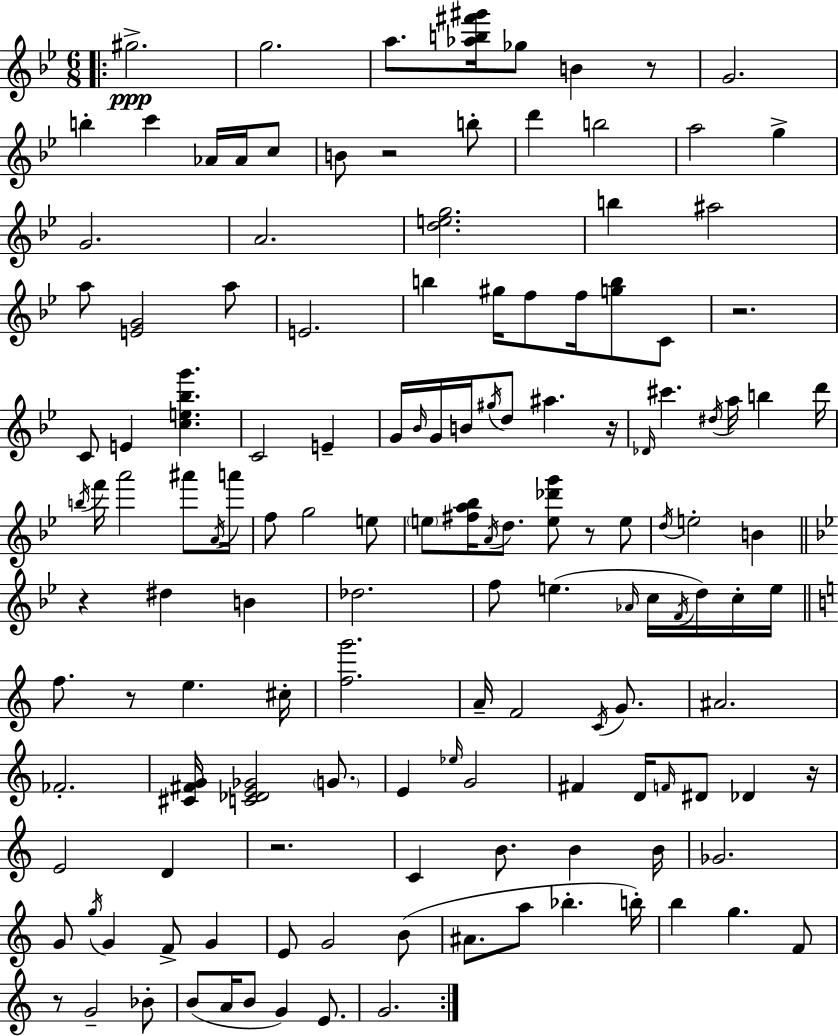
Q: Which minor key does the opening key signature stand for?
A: G minor